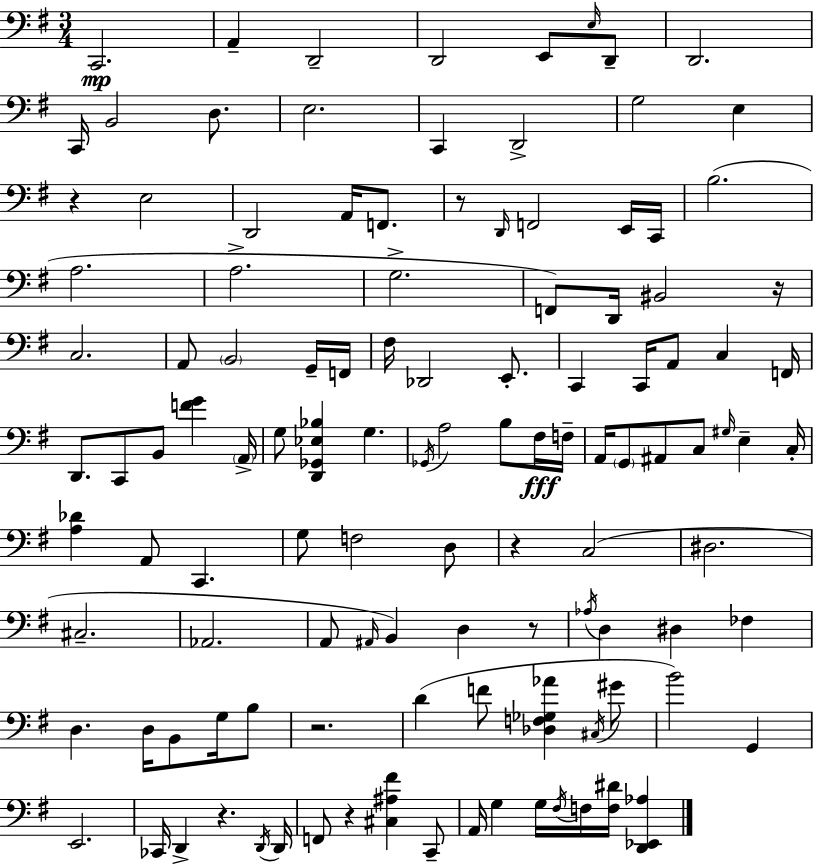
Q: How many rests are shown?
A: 8